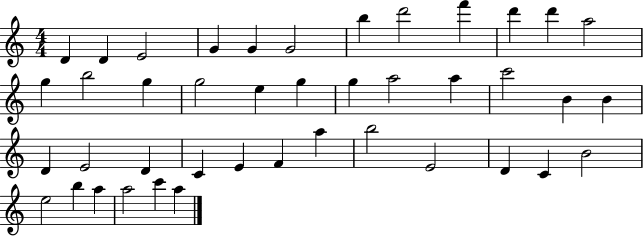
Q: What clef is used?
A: treble